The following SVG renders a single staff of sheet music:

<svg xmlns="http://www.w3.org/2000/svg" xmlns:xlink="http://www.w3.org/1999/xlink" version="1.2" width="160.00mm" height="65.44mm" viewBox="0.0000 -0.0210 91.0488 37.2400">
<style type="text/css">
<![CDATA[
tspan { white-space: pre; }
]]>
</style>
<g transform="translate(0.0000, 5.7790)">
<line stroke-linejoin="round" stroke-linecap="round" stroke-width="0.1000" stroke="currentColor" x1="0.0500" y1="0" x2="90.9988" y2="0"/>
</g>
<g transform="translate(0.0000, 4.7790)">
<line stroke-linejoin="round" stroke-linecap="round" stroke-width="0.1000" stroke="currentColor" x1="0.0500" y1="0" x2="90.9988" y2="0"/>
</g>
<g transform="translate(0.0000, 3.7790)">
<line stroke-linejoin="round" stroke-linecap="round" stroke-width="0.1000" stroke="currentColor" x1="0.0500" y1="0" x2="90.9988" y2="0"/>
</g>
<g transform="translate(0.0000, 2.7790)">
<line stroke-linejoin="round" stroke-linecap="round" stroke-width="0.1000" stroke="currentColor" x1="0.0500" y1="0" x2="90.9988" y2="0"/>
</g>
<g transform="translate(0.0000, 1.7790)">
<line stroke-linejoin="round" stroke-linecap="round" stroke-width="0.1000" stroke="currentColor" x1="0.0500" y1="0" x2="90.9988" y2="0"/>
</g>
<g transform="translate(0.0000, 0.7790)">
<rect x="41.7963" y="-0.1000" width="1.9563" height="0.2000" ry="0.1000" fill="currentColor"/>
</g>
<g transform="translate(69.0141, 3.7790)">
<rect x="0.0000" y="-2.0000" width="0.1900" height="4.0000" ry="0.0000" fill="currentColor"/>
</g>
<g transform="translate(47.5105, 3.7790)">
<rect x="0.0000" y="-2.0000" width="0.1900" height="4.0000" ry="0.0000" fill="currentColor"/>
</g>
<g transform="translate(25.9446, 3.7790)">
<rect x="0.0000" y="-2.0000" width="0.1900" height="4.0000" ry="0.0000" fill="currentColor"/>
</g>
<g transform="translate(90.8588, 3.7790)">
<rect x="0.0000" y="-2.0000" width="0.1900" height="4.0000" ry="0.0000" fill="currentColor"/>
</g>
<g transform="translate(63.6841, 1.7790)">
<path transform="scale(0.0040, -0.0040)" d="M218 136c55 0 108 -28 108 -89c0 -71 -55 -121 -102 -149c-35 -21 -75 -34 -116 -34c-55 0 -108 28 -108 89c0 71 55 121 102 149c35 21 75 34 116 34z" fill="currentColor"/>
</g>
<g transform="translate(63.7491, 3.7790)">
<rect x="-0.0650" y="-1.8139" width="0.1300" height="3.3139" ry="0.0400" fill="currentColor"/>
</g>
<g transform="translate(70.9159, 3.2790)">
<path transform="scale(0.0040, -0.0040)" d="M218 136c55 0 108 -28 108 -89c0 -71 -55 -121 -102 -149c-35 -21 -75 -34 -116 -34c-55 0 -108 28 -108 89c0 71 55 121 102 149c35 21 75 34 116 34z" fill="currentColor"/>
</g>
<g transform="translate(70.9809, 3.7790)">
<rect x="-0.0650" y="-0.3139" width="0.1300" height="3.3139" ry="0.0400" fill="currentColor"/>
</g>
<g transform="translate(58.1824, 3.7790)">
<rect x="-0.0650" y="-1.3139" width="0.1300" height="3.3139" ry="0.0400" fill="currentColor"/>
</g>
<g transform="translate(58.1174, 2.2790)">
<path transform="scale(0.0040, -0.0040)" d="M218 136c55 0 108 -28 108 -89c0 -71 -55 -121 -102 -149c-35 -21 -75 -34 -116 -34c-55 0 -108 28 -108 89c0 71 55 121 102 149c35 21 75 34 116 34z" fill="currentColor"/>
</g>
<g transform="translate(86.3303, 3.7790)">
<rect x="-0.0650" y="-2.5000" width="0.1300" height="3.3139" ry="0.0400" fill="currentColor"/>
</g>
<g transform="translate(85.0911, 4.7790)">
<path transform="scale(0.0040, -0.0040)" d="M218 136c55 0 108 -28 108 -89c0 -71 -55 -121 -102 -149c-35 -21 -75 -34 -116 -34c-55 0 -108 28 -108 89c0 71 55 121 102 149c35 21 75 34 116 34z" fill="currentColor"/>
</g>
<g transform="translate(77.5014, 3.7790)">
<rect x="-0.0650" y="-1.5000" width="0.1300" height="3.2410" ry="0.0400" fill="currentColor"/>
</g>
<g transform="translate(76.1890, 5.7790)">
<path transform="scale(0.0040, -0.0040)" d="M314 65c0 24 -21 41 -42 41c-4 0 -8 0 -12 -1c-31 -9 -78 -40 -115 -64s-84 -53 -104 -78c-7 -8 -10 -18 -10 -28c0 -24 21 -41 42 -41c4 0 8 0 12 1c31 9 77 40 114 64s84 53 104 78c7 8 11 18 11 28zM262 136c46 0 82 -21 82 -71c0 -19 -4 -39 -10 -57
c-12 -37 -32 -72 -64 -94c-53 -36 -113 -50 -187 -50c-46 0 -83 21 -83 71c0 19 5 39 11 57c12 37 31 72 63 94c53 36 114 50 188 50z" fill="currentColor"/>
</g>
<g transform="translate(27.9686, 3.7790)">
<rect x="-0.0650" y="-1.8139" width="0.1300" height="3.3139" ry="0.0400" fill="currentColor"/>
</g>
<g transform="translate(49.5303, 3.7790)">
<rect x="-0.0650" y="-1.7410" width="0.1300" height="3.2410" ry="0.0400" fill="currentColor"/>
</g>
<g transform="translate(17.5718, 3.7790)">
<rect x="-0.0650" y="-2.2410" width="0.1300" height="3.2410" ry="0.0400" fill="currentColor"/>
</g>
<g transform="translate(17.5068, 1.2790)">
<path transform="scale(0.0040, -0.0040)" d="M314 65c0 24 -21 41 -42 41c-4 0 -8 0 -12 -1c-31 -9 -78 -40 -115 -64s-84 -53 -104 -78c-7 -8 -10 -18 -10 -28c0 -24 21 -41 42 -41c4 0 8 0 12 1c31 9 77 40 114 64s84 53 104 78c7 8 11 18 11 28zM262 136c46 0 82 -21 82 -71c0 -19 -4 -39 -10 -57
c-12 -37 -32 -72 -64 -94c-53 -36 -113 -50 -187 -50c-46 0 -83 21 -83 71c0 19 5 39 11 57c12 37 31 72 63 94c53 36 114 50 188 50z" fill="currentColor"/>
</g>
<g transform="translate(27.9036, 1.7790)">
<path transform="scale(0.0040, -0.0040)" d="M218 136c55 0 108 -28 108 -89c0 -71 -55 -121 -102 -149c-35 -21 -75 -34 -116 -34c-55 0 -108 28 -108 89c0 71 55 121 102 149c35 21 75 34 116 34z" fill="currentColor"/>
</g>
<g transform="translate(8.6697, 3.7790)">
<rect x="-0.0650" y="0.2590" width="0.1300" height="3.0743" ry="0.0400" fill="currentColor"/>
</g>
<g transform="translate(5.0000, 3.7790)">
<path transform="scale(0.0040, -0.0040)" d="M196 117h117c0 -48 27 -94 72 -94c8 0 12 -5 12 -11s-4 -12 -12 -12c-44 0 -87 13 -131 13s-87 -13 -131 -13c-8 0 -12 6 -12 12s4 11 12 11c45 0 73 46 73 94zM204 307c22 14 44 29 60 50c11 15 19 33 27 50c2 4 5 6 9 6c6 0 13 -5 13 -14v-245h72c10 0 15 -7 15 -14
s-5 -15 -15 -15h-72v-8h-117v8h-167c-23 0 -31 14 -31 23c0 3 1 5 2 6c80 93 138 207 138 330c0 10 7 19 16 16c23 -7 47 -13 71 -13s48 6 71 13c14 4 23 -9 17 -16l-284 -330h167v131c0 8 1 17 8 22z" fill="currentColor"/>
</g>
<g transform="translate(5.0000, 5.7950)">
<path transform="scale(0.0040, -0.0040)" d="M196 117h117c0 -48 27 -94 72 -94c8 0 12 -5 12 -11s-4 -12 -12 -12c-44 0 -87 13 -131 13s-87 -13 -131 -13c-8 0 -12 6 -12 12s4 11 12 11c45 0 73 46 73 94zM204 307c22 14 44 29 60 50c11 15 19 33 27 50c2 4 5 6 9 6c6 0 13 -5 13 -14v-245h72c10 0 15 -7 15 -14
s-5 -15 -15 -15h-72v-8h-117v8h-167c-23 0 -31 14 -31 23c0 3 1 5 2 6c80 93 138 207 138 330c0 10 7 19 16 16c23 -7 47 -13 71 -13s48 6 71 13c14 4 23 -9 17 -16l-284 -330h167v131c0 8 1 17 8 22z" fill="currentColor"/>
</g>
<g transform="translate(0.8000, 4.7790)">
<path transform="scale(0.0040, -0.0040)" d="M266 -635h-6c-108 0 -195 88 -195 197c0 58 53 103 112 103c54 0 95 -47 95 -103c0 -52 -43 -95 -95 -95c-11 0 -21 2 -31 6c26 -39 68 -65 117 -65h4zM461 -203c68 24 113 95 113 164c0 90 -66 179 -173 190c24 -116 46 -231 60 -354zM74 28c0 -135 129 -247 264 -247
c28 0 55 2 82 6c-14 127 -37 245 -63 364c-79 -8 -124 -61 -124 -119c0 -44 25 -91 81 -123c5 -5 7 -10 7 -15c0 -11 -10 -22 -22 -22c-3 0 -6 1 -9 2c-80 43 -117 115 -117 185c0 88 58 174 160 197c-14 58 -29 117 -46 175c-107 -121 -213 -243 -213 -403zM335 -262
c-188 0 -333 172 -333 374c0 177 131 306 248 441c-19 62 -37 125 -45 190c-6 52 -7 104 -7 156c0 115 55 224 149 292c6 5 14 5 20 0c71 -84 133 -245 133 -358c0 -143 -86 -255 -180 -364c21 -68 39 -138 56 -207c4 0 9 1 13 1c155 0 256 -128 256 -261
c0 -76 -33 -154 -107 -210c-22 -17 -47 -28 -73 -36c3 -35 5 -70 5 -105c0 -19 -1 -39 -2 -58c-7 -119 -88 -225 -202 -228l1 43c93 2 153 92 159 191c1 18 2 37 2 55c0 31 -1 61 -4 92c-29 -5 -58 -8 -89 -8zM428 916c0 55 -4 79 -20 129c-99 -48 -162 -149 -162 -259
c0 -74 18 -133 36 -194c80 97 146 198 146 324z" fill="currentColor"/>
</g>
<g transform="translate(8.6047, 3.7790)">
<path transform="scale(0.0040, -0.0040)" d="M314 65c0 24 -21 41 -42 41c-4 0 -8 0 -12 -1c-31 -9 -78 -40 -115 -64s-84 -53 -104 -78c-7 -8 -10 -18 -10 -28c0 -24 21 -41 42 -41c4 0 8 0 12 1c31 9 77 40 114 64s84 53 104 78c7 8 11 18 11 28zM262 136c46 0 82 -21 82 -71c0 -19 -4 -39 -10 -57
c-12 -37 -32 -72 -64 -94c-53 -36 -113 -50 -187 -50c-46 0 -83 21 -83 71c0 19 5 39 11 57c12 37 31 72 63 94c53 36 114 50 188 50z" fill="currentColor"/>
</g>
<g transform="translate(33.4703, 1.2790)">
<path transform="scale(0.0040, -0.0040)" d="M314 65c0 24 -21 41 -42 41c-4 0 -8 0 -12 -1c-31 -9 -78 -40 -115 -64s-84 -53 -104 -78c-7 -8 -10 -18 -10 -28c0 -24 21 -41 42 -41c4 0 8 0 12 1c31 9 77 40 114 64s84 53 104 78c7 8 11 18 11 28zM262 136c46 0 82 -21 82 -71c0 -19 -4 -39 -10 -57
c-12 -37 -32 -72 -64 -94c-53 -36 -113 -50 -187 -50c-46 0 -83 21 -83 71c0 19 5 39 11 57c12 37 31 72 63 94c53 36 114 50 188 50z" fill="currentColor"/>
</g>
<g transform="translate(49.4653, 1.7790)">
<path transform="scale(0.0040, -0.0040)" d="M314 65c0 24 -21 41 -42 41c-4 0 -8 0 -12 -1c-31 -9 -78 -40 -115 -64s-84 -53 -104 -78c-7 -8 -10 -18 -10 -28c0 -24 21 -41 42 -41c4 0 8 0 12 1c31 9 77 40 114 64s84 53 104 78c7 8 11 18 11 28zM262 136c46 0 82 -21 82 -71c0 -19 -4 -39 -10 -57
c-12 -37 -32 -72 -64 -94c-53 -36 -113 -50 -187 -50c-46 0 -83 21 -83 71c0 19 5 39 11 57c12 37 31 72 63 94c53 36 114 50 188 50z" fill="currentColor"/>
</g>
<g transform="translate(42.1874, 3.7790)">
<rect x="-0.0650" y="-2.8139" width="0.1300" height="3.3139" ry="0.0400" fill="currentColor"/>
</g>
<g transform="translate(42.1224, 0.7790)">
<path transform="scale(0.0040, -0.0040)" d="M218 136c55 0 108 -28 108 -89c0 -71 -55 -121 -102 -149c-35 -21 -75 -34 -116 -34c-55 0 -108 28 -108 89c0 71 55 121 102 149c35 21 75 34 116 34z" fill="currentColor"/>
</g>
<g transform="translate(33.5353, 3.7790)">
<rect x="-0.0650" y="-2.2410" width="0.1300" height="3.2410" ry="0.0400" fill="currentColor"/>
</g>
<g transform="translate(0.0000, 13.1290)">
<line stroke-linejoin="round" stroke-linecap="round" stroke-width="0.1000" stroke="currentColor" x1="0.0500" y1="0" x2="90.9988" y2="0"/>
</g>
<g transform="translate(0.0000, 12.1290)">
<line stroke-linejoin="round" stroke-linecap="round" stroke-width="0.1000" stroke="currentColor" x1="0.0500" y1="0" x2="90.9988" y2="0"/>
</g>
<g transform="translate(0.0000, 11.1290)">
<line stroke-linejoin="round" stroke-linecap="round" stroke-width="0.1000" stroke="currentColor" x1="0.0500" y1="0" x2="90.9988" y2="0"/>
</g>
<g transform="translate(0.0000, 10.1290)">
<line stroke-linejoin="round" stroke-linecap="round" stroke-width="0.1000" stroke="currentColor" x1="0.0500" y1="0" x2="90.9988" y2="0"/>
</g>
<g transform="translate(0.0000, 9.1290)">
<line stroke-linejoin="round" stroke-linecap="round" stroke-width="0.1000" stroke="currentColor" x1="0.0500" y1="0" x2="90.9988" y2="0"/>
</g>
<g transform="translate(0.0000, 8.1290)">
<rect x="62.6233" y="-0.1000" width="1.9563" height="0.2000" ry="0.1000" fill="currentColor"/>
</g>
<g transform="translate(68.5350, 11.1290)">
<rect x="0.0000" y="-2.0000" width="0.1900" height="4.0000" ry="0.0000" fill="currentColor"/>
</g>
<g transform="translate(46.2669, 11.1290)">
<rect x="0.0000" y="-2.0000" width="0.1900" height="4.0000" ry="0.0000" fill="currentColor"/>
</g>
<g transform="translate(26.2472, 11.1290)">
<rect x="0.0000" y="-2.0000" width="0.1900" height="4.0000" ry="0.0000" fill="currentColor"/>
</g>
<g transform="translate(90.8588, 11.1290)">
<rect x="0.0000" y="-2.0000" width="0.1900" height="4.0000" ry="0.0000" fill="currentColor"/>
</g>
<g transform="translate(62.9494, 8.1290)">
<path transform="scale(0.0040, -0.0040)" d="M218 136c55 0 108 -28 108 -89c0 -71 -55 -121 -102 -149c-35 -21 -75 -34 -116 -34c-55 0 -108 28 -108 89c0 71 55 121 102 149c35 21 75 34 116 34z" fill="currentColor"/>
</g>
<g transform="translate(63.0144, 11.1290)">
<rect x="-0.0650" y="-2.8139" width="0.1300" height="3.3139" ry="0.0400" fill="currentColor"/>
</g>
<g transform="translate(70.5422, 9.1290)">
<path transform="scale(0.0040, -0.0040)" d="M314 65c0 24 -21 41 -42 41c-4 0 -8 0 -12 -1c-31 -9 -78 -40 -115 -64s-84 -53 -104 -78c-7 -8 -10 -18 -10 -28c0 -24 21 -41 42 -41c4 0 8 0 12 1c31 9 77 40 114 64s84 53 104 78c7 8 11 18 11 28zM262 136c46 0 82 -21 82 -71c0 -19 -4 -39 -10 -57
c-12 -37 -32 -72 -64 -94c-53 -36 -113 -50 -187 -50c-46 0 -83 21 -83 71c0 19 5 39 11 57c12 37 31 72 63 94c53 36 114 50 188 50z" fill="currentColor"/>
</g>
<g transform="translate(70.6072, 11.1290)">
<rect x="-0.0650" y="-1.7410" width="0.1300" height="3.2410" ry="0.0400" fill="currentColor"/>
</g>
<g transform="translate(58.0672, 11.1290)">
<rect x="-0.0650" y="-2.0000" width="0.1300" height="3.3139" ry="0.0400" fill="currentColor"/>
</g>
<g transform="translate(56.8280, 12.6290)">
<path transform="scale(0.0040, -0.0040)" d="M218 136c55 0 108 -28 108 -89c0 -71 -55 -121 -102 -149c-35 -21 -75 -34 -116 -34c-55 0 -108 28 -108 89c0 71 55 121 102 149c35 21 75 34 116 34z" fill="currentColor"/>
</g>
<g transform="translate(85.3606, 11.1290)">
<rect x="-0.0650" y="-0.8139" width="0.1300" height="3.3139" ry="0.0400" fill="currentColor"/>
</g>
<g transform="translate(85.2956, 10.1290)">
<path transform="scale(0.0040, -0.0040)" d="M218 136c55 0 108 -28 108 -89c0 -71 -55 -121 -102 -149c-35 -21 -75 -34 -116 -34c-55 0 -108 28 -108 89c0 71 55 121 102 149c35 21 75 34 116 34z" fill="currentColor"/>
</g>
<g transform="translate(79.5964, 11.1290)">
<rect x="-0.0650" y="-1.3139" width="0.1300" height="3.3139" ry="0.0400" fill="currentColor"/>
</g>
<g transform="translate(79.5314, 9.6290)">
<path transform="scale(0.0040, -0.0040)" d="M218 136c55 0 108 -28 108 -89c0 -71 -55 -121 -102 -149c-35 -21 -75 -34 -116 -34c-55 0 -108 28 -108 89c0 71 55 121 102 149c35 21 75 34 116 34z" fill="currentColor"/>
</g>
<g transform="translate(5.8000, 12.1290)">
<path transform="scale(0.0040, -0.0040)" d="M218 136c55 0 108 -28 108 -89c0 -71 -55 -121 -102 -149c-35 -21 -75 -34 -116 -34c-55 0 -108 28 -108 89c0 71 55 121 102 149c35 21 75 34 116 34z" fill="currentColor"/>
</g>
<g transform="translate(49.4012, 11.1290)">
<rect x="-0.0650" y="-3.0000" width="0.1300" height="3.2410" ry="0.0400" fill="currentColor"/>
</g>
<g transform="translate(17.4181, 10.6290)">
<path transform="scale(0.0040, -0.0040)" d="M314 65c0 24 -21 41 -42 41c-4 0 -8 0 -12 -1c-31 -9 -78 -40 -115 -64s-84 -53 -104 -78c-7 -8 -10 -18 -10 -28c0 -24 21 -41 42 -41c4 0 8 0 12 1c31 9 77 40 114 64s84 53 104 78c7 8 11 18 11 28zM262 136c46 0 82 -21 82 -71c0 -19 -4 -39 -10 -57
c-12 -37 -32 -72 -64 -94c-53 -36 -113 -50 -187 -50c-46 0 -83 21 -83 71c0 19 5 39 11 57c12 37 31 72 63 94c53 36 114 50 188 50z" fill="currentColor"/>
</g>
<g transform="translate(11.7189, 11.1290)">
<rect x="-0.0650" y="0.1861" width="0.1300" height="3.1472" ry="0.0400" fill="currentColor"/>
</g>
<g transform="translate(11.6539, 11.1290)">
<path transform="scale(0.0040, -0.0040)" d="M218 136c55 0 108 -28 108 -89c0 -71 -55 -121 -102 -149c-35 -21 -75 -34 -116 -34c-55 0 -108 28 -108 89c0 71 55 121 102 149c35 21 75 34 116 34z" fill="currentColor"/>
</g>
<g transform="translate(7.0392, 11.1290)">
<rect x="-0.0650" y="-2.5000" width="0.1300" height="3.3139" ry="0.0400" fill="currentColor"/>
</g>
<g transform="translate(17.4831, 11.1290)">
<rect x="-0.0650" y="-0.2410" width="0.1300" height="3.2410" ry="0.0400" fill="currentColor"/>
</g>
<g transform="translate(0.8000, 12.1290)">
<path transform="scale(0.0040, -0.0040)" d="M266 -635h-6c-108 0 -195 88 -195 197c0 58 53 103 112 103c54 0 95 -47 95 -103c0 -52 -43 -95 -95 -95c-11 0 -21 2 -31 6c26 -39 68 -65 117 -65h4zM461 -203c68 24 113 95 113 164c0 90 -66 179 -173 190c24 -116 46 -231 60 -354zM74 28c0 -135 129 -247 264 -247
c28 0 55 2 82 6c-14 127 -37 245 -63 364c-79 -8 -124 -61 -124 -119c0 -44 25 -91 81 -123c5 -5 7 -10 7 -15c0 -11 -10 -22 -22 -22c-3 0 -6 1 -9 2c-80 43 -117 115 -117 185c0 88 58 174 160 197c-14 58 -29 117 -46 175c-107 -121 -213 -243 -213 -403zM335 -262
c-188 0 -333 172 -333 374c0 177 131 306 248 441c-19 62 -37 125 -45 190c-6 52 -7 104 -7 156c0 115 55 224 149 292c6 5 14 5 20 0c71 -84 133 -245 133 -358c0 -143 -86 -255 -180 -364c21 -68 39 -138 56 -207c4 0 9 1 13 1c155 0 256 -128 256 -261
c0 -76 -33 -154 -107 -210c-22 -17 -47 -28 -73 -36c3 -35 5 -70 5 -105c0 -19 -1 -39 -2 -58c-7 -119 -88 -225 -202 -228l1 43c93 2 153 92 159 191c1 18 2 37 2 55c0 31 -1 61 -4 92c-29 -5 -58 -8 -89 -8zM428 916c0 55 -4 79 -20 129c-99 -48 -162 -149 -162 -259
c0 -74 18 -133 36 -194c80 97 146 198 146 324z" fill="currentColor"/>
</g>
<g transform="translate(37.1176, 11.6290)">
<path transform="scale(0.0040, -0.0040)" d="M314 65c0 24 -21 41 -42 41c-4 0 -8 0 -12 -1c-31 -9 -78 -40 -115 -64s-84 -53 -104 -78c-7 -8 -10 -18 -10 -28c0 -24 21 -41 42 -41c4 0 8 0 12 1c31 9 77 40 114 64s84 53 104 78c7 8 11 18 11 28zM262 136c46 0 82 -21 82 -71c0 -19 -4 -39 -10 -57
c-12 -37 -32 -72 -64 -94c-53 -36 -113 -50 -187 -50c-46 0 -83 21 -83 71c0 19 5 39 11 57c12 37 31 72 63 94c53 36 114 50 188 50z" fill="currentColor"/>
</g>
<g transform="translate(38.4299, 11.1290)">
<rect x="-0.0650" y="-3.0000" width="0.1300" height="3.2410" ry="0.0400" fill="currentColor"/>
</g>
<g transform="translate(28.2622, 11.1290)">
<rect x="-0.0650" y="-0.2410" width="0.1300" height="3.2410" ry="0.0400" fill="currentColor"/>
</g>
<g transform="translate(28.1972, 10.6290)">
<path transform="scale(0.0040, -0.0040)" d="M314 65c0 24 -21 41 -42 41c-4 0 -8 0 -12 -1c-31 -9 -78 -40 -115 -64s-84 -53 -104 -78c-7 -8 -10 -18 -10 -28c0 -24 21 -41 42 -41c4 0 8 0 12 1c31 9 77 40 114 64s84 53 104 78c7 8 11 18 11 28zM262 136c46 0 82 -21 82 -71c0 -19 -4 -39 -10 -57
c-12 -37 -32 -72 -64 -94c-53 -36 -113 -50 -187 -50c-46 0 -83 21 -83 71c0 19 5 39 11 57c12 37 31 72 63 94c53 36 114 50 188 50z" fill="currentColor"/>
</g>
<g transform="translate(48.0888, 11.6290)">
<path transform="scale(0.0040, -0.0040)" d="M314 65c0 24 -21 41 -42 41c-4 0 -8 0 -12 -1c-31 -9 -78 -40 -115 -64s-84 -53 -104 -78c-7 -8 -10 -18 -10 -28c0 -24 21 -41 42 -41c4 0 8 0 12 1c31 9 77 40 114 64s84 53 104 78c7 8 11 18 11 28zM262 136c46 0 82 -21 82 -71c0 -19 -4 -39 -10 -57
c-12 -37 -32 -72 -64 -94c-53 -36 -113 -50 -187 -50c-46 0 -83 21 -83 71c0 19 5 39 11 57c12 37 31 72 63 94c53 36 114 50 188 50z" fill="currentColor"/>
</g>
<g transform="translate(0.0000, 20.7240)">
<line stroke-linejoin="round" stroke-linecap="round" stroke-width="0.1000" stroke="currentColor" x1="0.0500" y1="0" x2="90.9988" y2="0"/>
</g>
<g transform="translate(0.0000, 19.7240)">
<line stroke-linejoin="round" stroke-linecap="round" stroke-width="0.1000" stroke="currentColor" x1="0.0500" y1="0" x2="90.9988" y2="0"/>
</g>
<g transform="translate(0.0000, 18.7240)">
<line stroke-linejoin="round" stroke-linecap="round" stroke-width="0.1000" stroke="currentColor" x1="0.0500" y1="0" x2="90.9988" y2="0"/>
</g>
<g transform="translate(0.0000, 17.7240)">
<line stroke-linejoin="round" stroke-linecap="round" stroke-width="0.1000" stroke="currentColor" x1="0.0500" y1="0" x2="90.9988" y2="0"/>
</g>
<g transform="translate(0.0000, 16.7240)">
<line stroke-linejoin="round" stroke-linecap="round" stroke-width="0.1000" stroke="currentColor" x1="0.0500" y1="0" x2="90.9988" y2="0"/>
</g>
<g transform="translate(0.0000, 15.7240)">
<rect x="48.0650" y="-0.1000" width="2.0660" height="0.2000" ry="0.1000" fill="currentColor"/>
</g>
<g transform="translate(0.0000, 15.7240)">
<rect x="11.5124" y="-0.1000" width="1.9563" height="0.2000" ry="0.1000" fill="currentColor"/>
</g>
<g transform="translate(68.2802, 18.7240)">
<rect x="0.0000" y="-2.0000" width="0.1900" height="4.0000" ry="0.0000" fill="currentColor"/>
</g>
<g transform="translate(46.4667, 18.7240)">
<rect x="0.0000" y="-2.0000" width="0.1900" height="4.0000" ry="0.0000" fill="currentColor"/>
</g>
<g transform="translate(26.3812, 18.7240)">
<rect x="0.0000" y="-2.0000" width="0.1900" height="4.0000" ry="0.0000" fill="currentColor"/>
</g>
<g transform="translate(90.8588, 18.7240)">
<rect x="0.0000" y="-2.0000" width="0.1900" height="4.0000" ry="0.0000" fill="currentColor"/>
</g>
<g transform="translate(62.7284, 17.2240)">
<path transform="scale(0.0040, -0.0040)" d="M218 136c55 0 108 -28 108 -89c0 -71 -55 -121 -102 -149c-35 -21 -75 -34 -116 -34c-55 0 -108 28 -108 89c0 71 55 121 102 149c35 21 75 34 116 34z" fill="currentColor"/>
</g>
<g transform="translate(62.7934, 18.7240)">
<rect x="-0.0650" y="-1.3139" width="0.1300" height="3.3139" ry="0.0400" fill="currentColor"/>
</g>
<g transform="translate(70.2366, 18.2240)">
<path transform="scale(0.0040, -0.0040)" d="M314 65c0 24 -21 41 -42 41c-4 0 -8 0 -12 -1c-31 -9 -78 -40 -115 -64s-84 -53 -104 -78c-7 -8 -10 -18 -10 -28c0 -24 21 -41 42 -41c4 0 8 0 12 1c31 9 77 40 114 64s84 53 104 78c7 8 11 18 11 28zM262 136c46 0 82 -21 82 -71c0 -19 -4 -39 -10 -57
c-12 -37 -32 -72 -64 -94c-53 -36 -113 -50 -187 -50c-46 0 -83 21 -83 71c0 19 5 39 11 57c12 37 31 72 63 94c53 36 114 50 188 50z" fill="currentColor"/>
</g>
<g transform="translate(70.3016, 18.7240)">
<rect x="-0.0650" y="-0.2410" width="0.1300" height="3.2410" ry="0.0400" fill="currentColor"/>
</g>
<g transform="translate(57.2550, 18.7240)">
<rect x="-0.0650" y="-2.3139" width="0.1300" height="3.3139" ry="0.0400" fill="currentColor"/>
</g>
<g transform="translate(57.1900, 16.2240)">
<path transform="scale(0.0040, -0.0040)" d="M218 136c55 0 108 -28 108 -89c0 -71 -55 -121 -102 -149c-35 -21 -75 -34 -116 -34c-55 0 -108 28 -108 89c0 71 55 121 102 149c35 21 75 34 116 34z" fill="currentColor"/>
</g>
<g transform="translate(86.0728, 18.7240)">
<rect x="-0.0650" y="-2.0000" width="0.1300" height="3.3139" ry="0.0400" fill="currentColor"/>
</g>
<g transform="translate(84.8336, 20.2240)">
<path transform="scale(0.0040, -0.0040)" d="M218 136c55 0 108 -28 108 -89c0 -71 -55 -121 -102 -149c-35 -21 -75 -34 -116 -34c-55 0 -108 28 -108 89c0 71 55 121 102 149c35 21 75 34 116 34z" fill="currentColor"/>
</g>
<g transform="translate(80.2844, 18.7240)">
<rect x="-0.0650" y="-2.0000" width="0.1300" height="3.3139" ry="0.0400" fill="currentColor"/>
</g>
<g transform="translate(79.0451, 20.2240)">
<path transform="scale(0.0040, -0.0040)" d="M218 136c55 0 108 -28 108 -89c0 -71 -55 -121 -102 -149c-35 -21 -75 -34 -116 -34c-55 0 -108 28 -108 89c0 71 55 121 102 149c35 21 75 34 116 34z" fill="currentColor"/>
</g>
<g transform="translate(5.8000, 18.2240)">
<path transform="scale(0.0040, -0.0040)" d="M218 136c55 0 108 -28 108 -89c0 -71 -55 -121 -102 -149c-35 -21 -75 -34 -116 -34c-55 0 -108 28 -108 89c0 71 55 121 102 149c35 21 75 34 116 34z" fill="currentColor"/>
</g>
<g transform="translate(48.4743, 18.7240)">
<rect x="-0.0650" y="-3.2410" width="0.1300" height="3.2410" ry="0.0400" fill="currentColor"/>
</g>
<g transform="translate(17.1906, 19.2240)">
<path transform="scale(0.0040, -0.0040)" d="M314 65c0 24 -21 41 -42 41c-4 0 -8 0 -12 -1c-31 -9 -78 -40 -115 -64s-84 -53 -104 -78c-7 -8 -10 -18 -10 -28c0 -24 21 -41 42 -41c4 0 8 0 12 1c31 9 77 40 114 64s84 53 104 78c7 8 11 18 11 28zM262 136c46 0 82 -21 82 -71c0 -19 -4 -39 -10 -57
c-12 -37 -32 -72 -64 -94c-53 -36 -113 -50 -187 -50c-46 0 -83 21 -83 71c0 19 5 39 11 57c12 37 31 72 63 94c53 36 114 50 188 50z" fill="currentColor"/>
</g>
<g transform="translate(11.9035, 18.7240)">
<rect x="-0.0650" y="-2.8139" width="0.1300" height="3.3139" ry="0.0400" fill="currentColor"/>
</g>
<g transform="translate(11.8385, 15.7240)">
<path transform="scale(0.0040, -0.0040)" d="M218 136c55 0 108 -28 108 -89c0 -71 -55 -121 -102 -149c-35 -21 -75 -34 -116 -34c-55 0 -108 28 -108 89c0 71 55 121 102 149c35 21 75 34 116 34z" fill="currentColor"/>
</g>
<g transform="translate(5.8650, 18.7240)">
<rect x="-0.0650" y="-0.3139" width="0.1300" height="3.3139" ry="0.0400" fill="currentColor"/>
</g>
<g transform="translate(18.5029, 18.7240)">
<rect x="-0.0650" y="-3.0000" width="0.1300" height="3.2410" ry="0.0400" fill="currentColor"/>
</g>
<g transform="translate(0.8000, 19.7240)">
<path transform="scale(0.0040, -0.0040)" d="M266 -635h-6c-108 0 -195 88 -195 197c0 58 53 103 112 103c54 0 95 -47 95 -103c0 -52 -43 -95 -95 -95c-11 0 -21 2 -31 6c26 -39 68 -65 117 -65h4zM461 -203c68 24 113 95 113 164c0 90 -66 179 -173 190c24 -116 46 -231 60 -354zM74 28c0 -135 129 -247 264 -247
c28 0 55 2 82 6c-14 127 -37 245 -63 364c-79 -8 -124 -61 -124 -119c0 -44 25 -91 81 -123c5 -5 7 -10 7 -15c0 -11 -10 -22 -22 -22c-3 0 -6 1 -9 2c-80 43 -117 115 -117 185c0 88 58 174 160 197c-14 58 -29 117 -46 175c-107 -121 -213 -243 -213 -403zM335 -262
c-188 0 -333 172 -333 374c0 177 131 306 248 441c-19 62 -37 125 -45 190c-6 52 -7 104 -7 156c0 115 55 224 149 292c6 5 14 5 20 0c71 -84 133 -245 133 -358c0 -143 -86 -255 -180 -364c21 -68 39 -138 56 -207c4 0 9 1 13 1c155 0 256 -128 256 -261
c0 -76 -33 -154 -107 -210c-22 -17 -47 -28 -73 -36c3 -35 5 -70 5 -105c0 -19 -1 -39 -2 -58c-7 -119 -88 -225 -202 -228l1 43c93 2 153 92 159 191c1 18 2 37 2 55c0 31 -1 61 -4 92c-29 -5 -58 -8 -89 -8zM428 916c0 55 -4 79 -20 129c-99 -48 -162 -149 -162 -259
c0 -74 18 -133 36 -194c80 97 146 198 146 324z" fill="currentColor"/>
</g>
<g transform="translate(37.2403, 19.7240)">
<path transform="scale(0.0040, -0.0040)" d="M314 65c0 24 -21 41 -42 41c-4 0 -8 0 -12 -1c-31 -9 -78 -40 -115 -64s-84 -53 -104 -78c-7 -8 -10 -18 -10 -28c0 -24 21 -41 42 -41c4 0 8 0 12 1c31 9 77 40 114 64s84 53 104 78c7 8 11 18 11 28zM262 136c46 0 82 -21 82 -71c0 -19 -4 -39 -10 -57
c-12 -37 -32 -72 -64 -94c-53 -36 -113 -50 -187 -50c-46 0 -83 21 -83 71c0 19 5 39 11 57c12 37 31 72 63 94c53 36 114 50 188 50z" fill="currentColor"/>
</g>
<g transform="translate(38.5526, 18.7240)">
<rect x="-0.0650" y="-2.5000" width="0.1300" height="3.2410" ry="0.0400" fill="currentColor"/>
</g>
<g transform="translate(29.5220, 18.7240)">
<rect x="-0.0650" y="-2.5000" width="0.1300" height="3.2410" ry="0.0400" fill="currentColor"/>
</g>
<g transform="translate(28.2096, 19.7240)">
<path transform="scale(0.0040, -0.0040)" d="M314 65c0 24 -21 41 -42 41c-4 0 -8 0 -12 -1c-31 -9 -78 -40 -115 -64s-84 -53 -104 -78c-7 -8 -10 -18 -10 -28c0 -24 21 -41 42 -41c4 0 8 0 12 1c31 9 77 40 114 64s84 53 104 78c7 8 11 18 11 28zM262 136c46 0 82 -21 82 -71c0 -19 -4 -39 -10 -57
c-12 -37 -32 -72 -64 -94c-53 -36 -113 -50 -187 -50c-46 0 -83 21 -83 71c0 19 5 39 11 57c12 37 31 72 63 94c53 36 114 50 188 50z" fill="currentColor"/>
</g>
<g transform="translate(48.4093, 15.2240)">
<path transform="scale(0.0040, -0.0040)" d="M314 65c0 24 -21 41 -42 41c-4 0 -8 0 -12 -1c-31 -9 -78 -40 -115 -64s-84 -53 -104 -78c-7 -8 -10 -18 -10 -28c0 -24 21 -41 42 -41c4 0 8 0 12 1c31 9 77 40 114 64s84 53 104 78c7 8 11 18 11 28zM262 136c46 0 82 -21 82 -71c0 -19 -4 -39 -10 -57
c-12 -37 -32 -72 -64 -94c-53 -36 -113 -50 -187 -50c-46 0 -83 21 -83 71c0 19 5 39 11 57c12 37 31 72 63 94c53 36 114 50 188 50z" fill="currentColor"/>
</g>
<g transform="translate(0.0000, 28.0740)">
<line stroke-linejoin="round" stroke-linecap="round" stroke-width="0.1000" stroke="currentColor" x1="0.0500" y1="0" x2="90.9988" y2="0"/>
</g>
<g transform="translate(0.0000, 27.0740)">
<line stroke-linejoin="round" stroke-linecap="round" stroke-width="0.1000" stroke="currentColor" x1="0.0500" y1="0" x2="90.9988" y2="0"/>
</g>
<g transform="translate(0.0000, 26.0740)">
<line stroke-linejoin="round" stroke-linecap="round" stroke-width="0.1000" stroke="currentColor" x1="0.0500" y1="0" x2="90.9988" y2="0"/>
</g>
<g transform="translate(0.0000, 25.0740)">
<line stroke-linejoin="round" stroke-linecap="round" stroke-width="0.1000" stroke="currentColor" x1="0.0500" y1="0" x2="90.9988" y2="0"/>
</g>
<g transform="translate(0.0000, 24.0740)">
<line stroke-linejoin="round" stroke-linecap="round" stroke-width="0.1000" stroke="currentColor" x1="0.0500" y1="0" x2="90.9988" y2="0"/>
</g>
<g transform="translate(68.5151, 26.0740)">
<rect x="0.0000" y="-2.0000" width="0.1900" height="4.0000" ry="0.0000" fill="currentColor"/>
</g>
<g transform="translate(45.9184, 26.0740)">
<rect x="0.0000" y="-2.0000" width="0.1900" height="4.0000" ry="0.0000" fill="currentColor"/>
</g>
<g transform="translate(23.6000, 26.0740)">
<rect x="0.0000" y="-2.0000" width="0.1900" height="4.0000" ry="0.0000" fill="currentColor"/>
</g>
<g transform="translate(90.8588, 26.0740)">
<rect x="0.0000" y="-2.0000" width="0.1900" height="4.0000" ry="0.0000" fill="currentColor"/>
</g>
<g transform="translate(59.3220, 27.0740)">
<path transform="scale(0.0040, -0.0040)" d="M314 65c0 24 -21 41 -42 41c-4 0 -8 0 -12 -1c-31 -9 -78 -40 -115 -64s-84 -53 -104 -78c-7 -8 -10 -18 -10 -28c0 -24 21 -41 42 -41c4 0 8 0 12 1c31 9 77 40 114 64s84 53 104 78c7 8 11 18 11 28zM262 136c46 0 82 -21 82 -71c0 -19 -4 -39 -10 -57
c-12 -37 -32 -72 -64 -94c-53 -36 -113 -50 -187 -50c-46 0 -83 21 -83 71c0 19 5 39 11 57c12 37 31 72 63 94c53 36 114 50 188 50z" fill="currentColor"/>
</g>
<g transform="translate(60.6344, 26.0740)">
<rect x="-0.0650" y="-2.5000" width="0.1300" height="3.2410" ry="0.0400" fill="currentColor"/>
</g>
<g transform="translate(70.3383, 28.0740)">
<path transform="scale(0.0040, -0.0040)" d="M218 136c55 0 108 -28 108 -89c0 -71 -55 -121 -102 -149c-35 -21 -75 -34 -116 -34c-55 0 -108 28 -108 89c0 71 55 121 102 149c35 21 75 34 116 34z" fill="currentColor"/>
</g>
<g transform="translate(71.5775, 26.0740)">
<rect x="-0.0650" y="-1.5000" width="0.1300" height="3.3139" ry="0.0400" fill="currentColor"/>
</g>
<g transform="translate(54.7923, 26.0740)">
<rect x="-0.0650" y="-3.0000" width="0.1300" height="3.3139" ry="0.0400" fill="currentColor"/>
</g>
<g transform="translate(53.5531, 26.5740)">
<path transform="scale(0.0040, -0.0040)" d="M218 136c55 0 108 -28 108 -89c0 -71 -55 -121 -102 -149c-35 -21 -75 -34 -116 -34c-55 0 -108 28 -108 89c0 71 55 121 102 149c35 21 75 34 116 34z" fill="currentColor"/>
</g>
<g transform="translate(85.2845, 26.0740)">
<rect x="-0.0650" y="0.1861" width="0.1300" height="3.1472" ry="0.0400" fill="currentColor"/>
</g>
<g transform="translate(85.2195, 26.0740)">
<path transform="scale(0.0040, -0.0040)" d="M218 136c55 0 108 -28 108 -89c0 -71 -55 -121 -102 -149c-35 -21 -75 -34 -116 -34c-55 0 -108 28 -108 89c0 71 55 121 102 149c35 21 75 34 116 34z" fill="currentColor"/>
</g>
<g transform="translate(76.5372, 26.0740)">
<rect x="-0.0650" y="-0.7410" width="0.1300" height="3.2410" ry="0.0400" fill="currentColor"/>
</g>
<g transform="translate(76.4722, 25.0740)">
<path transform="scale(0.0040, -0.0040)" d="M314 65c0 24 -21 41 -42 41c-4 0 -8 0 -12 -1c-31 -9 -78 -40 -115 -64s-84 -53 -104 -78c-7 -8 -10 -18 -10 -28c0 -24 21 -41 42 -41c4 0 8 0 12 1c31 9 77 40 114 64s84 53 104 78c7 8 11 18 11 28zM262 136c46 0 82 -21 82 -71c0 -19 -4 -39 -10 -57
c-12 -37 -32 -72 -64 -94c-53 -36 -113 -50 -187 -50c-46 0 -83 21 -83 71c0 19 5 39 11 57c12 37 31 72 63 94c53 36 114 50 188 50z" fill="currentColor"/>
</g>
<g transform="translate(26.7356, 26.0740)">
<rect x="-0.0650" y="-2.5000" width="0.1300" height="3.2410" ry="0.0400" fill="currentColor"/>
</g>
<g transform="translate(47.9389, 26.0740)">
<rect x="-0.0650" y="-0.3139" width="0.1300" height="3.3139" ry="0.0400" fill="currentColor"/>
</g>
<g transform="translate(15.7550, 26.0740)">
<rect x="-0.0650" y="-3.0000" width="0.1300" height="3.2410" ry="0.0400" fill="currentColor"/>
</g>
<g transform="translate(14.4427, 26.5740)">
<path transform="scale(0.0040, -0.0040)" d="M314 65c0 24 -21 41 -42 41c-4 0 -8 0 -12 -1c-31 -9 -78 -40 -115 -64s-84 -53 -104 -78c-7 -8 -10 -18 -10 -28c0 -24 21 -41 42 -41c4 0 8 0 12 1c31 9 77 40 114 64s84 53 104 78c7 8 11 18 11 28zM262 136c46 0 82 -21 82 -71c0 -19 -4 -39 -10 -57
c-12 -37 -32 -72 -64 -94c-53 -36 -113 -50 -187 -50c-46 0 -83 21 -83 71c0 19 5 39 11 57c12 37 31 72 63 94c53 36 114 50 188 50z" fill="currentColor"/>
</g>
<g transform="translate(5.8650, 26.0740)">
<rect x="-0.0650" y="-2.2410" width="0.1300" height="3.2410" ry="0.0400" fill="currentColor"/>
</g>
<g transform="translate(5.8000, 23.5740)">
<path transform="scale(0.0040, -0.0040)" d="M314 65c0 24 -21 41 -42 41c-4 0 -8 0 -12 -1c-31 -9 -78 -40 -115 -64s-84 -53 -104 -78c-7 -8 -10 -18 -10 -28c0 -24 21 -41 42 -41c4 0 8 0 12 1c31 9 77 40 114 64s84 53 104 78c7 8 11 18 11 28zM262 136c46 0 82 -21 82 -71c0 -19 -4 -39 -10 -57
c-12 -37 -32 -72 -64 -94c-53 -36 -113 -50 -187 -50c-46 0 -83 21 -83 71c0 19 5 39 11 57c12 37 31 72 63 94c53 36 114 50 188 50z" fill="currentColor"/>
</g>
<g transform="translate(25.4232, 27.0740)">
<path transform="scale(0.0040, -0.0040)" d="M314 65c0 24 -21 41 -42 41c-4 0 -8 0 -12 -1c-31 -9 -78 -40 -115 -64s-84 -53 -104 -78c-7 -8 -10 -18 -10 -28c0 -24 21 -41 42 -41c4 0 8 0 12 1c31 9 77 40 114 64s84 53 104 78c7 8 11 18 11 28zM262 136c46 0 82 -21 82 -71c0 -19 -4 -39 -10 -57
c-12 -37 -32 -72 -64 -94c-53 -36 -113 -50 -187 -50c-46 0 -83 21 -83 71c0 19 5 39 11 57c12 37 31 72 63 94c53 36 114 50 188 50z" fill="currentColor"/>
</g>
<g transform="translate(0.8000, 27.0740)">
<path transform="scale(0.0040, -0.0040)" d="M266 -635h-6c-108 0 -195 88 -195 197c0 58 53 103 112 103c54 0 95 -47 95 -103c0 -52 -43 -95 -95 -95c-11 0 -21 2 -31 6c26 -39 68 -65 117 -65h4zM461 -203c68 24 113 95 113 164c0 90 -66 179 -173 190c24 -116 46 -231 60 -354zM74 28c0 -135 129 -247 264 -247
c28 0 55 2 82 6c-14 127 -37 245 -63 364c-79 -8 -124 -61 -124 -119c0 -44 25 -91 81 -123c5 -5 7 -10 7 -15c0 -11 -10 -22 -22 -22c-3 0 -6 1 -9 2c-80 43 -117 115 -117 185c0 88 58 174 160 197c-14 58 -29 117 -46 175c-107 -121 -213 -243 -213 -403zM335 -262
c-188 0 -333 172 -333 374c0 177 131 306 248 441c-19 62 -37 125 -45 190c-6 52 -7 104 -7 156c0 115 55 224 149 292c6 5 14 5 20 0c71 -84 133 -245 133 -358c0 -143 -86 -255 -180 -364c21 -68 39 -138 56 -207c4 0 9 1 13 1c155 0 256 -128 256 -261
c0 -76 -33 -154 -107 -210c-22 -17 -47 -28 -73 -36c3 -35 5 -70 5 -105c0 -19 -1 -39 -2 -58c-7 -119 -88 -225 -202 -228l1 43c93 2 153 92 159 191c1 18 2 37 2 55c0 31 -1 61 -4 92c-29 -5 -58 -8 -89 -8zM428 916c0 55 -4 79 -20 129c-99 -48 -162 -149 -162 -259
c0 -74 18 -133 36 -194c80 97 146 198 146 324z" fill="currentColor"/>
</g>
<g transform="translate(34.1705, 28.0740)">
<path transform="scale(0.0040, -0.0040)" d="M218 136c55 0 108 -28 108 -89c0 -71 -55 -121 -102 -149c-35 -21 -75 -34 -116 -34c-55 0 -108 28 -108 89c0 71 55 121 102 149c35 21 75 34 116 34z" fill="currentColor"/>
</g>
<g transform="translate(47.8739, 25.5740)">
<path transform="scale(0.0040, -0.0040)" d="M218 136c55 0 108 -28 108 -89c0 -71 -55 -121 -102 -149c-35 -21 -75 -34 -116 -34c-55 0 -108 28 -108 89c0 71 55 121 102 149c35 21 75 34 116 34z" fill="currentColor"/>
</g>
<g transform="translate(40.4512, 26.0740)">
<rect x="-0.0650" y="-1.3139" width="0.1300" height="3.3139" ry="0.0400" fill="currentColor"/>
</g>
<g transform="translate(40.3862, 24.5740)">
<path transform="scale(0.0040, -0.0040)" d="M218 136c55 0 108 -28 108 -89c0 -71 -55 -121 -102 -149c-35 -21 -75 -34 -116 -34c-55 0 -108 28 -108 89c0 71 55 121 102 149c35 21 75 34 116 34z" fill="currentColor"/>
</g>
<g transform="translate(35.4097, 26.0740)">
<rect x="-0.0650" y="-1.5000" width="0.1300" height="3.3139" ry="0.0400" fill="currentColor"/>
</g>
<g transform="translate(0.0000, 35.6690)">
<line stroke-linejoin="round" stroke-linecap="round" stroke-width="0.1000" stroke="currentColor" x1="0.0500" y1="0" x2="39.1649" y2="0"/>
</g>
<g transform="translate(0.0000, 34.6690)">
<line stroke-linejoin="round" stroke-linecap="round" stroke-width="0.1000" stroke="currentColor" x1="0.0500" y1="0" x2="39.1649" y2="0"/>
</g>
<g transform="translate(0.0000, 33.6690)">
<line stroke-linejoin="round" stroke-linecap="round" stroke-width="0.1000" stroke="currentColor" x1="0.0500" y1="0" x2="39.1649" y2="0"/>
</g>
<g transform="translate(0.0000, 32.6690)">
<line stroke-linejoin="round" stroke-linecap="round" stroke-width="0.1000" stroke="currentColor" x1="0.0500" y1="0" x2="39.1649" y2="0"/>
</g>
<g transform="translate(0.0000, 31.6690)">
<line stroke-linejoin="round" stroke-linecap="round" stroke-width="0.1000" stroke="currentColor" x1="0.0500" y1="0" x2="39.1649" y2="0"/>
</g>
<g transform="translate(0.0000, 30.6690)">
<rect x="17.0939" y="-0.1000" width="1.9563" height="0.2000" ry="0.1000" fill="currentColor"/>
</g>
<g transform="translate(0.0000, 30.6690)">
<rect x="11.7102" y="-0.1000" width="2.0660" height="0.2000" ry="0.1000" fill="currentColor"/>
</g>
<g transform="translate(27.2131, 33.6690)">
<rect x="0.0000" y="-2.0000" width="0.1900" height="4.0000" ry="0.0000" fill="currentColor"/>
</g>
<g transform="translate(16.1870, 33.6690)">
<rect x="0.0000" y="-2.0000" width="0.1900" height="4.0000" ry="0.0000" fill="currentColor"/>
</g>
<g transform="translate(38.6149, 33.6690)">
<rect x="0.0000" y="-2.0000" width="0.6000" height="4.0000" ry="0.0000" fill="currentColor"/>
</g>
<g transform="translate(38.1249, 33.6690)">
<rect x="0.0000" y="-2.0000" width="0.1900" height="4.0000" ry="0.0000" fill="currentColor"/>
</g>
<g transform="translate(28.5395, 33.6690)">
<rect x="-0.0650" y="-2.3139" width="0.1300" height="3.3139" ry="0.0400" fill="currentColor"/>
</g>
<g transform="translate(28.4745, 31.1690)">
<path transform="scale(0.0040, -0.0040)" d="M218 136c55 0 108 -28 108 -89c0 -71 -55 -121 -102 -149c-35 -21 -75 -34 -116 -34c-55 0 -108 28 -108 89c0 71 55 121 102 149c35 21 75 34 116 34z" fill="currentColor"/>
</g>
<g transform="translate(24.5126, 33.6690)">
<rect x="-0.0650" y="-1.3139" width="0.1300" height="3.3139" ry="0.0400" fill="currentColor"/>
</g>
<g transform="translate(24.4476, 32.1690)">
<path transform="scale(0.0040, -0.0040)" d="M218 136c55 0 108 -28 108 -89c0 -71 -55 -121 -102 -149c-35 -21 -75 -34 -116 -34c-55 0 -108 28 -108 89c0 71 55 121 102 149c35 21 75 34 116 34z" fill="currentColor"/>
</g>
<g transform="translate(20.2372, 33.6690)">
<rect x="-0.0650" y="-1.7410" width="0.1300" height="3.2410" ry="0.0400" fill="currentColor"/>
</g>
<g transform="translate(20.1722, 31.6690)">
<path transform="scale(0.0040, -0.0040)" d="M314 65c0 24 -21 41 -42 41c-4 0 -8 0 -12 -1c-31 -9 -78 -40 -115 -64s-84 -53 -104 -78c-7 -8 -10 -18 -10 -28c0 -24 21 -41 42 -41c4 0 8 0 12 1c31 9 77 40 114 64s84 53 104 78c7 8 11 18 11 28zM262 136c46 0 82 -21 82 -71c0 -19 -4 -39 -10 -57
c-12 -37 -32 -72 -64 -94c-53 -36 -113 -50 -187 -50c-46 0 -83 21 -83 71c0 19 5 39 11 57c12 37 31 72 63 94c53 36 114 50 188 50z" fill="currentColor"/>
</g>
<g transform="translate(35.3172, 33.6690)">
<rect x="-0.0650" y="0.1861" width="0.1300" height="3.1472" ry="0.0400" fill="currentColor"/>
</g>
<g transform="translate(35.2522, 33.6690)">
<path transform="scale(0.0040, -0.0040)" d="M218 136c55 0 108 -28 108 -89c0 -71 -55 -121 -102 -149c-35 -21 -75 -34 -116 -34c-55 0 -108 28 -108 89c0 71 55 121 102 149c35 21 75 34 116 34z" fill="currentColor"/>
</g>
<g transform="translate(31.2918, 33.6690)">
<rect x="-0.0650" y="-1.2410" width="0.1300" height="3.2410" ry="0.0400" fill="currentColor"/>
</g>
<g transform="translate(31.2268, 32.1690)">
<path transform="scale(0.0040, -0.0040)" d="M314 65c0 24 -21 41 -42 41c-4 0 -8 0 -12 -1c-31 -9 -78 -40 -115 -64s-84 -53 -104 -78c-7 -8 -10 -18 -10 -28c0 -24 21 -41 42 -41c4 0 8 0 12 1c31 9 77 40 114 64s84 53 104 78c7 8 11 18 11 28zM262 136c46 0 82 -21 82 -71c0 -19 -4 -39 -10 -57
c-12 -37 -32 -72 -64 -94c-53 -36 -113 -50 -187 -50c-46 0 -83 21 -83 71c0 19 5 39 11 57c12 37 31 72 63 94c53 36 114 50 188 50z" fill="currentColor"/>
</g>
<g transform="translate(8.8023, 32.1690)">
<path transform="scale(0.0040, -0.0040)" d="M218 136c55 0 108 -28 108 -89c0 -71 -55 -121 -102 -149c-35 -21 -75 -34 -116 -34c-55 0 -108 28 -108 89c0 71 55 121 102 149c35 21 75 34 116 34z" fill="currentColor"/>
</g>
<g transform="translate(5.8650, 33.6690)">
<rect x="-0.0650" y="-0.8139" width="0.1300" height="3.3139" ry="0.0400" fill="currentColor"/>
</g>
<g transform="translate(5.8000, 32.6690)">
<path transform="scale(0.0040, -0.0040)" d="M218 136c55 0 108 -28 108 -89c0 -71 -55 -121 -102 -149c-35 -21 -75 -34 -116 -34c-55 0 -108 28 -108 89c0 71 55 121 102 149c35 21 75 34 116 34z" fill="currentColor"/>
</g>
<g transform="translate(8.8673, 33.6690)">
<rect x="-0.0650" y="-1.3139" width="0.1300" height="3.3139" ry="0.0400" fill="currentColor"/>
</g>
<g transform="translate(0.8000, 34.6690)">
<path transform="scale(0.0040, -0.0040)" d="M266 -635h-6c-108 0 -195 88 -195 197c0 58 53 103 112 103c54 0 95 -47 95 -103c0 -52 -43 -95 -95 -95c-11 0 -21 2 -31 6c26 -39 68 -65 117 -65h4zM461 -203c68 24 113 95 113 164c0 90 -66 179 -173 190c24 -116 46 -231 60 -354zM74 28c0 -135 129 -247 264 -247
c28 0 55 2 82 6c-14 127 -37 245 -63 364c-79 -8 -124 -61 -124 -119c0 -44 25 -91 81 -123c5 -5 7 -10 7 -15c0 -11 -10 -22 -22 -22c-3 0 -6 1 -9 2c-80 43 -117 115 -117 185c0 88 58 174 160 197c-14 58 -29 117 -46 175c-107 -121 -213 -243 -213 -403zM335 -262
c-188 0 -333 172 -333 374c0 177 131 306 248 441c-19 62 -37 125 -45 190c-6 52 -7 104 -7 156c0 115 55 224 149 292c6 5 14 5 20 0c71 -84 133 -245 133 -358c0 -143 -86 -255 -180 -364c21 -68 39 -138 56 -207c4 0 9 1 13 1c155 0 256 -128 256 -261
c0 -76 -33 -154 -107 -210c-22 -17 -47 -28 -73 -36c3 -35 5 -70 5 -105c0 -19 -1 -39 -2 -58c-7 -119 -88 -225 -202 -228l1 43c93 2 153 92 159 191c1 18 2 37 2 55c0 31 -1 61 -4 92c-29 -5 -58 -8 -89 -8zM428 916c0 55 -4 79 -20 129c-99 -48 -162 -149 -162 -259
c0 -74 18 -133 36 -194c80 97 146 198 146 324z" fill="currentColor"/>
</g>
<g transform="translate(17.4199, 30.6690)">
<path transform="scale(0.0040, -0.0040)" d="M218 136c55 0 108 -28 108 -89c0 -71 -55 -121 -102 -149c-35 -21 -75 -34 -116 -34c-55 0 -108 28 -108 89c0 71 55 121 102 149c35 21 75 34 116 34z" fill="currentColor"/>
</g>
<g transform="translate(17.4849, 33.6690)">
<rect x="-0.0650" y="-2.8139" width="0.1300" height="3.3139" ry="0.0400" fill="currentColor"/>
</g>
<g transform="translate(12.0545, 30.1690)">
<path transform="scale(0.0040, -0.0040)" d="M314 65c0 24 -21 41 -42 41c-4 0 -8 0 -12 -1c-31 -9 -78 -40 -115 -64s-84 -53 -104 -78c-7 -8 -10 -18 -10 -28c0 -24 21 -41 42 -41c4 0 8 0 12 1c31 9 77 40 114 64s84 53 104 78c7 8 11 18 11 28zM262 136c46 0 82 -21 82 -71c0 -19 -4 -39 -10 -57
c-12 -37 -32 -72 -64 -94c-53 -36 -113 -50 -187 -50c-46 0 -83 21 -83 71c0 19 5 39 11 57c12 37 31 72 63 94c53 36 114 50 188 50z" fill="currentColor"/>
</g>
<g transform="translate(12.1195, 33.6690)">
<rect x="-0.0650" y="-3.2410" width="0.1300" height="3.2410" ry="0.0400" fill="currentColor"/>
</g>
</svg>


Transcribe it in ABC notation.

X:1
T:
M:4/4
L:1/8
K:C
B4 g4 | f2 g4 a2 | f4 e2 f2 | c2 E4 G2 |
G2 B2 c4 | c4 A4 | A4 F2 a2 | f4 e2 d2 |
c2 a2 A4 | G4 G4 | b4 g2 e2 | c4 F2 F2 |
g4 A4 | G4 E2 e2 | c2 A2 G4 | E2 d4 B2 |
d2 e2 b4 | a2 f4 e2 | g2 e4 B2 |]